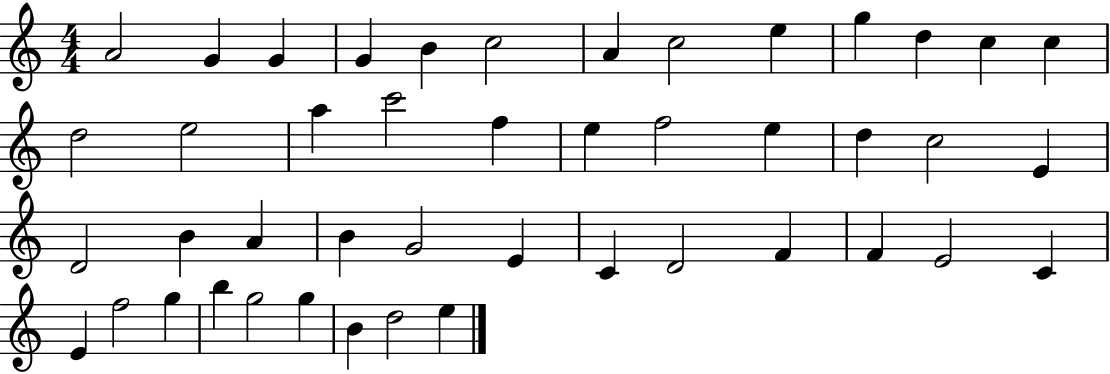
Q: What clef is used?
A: treble